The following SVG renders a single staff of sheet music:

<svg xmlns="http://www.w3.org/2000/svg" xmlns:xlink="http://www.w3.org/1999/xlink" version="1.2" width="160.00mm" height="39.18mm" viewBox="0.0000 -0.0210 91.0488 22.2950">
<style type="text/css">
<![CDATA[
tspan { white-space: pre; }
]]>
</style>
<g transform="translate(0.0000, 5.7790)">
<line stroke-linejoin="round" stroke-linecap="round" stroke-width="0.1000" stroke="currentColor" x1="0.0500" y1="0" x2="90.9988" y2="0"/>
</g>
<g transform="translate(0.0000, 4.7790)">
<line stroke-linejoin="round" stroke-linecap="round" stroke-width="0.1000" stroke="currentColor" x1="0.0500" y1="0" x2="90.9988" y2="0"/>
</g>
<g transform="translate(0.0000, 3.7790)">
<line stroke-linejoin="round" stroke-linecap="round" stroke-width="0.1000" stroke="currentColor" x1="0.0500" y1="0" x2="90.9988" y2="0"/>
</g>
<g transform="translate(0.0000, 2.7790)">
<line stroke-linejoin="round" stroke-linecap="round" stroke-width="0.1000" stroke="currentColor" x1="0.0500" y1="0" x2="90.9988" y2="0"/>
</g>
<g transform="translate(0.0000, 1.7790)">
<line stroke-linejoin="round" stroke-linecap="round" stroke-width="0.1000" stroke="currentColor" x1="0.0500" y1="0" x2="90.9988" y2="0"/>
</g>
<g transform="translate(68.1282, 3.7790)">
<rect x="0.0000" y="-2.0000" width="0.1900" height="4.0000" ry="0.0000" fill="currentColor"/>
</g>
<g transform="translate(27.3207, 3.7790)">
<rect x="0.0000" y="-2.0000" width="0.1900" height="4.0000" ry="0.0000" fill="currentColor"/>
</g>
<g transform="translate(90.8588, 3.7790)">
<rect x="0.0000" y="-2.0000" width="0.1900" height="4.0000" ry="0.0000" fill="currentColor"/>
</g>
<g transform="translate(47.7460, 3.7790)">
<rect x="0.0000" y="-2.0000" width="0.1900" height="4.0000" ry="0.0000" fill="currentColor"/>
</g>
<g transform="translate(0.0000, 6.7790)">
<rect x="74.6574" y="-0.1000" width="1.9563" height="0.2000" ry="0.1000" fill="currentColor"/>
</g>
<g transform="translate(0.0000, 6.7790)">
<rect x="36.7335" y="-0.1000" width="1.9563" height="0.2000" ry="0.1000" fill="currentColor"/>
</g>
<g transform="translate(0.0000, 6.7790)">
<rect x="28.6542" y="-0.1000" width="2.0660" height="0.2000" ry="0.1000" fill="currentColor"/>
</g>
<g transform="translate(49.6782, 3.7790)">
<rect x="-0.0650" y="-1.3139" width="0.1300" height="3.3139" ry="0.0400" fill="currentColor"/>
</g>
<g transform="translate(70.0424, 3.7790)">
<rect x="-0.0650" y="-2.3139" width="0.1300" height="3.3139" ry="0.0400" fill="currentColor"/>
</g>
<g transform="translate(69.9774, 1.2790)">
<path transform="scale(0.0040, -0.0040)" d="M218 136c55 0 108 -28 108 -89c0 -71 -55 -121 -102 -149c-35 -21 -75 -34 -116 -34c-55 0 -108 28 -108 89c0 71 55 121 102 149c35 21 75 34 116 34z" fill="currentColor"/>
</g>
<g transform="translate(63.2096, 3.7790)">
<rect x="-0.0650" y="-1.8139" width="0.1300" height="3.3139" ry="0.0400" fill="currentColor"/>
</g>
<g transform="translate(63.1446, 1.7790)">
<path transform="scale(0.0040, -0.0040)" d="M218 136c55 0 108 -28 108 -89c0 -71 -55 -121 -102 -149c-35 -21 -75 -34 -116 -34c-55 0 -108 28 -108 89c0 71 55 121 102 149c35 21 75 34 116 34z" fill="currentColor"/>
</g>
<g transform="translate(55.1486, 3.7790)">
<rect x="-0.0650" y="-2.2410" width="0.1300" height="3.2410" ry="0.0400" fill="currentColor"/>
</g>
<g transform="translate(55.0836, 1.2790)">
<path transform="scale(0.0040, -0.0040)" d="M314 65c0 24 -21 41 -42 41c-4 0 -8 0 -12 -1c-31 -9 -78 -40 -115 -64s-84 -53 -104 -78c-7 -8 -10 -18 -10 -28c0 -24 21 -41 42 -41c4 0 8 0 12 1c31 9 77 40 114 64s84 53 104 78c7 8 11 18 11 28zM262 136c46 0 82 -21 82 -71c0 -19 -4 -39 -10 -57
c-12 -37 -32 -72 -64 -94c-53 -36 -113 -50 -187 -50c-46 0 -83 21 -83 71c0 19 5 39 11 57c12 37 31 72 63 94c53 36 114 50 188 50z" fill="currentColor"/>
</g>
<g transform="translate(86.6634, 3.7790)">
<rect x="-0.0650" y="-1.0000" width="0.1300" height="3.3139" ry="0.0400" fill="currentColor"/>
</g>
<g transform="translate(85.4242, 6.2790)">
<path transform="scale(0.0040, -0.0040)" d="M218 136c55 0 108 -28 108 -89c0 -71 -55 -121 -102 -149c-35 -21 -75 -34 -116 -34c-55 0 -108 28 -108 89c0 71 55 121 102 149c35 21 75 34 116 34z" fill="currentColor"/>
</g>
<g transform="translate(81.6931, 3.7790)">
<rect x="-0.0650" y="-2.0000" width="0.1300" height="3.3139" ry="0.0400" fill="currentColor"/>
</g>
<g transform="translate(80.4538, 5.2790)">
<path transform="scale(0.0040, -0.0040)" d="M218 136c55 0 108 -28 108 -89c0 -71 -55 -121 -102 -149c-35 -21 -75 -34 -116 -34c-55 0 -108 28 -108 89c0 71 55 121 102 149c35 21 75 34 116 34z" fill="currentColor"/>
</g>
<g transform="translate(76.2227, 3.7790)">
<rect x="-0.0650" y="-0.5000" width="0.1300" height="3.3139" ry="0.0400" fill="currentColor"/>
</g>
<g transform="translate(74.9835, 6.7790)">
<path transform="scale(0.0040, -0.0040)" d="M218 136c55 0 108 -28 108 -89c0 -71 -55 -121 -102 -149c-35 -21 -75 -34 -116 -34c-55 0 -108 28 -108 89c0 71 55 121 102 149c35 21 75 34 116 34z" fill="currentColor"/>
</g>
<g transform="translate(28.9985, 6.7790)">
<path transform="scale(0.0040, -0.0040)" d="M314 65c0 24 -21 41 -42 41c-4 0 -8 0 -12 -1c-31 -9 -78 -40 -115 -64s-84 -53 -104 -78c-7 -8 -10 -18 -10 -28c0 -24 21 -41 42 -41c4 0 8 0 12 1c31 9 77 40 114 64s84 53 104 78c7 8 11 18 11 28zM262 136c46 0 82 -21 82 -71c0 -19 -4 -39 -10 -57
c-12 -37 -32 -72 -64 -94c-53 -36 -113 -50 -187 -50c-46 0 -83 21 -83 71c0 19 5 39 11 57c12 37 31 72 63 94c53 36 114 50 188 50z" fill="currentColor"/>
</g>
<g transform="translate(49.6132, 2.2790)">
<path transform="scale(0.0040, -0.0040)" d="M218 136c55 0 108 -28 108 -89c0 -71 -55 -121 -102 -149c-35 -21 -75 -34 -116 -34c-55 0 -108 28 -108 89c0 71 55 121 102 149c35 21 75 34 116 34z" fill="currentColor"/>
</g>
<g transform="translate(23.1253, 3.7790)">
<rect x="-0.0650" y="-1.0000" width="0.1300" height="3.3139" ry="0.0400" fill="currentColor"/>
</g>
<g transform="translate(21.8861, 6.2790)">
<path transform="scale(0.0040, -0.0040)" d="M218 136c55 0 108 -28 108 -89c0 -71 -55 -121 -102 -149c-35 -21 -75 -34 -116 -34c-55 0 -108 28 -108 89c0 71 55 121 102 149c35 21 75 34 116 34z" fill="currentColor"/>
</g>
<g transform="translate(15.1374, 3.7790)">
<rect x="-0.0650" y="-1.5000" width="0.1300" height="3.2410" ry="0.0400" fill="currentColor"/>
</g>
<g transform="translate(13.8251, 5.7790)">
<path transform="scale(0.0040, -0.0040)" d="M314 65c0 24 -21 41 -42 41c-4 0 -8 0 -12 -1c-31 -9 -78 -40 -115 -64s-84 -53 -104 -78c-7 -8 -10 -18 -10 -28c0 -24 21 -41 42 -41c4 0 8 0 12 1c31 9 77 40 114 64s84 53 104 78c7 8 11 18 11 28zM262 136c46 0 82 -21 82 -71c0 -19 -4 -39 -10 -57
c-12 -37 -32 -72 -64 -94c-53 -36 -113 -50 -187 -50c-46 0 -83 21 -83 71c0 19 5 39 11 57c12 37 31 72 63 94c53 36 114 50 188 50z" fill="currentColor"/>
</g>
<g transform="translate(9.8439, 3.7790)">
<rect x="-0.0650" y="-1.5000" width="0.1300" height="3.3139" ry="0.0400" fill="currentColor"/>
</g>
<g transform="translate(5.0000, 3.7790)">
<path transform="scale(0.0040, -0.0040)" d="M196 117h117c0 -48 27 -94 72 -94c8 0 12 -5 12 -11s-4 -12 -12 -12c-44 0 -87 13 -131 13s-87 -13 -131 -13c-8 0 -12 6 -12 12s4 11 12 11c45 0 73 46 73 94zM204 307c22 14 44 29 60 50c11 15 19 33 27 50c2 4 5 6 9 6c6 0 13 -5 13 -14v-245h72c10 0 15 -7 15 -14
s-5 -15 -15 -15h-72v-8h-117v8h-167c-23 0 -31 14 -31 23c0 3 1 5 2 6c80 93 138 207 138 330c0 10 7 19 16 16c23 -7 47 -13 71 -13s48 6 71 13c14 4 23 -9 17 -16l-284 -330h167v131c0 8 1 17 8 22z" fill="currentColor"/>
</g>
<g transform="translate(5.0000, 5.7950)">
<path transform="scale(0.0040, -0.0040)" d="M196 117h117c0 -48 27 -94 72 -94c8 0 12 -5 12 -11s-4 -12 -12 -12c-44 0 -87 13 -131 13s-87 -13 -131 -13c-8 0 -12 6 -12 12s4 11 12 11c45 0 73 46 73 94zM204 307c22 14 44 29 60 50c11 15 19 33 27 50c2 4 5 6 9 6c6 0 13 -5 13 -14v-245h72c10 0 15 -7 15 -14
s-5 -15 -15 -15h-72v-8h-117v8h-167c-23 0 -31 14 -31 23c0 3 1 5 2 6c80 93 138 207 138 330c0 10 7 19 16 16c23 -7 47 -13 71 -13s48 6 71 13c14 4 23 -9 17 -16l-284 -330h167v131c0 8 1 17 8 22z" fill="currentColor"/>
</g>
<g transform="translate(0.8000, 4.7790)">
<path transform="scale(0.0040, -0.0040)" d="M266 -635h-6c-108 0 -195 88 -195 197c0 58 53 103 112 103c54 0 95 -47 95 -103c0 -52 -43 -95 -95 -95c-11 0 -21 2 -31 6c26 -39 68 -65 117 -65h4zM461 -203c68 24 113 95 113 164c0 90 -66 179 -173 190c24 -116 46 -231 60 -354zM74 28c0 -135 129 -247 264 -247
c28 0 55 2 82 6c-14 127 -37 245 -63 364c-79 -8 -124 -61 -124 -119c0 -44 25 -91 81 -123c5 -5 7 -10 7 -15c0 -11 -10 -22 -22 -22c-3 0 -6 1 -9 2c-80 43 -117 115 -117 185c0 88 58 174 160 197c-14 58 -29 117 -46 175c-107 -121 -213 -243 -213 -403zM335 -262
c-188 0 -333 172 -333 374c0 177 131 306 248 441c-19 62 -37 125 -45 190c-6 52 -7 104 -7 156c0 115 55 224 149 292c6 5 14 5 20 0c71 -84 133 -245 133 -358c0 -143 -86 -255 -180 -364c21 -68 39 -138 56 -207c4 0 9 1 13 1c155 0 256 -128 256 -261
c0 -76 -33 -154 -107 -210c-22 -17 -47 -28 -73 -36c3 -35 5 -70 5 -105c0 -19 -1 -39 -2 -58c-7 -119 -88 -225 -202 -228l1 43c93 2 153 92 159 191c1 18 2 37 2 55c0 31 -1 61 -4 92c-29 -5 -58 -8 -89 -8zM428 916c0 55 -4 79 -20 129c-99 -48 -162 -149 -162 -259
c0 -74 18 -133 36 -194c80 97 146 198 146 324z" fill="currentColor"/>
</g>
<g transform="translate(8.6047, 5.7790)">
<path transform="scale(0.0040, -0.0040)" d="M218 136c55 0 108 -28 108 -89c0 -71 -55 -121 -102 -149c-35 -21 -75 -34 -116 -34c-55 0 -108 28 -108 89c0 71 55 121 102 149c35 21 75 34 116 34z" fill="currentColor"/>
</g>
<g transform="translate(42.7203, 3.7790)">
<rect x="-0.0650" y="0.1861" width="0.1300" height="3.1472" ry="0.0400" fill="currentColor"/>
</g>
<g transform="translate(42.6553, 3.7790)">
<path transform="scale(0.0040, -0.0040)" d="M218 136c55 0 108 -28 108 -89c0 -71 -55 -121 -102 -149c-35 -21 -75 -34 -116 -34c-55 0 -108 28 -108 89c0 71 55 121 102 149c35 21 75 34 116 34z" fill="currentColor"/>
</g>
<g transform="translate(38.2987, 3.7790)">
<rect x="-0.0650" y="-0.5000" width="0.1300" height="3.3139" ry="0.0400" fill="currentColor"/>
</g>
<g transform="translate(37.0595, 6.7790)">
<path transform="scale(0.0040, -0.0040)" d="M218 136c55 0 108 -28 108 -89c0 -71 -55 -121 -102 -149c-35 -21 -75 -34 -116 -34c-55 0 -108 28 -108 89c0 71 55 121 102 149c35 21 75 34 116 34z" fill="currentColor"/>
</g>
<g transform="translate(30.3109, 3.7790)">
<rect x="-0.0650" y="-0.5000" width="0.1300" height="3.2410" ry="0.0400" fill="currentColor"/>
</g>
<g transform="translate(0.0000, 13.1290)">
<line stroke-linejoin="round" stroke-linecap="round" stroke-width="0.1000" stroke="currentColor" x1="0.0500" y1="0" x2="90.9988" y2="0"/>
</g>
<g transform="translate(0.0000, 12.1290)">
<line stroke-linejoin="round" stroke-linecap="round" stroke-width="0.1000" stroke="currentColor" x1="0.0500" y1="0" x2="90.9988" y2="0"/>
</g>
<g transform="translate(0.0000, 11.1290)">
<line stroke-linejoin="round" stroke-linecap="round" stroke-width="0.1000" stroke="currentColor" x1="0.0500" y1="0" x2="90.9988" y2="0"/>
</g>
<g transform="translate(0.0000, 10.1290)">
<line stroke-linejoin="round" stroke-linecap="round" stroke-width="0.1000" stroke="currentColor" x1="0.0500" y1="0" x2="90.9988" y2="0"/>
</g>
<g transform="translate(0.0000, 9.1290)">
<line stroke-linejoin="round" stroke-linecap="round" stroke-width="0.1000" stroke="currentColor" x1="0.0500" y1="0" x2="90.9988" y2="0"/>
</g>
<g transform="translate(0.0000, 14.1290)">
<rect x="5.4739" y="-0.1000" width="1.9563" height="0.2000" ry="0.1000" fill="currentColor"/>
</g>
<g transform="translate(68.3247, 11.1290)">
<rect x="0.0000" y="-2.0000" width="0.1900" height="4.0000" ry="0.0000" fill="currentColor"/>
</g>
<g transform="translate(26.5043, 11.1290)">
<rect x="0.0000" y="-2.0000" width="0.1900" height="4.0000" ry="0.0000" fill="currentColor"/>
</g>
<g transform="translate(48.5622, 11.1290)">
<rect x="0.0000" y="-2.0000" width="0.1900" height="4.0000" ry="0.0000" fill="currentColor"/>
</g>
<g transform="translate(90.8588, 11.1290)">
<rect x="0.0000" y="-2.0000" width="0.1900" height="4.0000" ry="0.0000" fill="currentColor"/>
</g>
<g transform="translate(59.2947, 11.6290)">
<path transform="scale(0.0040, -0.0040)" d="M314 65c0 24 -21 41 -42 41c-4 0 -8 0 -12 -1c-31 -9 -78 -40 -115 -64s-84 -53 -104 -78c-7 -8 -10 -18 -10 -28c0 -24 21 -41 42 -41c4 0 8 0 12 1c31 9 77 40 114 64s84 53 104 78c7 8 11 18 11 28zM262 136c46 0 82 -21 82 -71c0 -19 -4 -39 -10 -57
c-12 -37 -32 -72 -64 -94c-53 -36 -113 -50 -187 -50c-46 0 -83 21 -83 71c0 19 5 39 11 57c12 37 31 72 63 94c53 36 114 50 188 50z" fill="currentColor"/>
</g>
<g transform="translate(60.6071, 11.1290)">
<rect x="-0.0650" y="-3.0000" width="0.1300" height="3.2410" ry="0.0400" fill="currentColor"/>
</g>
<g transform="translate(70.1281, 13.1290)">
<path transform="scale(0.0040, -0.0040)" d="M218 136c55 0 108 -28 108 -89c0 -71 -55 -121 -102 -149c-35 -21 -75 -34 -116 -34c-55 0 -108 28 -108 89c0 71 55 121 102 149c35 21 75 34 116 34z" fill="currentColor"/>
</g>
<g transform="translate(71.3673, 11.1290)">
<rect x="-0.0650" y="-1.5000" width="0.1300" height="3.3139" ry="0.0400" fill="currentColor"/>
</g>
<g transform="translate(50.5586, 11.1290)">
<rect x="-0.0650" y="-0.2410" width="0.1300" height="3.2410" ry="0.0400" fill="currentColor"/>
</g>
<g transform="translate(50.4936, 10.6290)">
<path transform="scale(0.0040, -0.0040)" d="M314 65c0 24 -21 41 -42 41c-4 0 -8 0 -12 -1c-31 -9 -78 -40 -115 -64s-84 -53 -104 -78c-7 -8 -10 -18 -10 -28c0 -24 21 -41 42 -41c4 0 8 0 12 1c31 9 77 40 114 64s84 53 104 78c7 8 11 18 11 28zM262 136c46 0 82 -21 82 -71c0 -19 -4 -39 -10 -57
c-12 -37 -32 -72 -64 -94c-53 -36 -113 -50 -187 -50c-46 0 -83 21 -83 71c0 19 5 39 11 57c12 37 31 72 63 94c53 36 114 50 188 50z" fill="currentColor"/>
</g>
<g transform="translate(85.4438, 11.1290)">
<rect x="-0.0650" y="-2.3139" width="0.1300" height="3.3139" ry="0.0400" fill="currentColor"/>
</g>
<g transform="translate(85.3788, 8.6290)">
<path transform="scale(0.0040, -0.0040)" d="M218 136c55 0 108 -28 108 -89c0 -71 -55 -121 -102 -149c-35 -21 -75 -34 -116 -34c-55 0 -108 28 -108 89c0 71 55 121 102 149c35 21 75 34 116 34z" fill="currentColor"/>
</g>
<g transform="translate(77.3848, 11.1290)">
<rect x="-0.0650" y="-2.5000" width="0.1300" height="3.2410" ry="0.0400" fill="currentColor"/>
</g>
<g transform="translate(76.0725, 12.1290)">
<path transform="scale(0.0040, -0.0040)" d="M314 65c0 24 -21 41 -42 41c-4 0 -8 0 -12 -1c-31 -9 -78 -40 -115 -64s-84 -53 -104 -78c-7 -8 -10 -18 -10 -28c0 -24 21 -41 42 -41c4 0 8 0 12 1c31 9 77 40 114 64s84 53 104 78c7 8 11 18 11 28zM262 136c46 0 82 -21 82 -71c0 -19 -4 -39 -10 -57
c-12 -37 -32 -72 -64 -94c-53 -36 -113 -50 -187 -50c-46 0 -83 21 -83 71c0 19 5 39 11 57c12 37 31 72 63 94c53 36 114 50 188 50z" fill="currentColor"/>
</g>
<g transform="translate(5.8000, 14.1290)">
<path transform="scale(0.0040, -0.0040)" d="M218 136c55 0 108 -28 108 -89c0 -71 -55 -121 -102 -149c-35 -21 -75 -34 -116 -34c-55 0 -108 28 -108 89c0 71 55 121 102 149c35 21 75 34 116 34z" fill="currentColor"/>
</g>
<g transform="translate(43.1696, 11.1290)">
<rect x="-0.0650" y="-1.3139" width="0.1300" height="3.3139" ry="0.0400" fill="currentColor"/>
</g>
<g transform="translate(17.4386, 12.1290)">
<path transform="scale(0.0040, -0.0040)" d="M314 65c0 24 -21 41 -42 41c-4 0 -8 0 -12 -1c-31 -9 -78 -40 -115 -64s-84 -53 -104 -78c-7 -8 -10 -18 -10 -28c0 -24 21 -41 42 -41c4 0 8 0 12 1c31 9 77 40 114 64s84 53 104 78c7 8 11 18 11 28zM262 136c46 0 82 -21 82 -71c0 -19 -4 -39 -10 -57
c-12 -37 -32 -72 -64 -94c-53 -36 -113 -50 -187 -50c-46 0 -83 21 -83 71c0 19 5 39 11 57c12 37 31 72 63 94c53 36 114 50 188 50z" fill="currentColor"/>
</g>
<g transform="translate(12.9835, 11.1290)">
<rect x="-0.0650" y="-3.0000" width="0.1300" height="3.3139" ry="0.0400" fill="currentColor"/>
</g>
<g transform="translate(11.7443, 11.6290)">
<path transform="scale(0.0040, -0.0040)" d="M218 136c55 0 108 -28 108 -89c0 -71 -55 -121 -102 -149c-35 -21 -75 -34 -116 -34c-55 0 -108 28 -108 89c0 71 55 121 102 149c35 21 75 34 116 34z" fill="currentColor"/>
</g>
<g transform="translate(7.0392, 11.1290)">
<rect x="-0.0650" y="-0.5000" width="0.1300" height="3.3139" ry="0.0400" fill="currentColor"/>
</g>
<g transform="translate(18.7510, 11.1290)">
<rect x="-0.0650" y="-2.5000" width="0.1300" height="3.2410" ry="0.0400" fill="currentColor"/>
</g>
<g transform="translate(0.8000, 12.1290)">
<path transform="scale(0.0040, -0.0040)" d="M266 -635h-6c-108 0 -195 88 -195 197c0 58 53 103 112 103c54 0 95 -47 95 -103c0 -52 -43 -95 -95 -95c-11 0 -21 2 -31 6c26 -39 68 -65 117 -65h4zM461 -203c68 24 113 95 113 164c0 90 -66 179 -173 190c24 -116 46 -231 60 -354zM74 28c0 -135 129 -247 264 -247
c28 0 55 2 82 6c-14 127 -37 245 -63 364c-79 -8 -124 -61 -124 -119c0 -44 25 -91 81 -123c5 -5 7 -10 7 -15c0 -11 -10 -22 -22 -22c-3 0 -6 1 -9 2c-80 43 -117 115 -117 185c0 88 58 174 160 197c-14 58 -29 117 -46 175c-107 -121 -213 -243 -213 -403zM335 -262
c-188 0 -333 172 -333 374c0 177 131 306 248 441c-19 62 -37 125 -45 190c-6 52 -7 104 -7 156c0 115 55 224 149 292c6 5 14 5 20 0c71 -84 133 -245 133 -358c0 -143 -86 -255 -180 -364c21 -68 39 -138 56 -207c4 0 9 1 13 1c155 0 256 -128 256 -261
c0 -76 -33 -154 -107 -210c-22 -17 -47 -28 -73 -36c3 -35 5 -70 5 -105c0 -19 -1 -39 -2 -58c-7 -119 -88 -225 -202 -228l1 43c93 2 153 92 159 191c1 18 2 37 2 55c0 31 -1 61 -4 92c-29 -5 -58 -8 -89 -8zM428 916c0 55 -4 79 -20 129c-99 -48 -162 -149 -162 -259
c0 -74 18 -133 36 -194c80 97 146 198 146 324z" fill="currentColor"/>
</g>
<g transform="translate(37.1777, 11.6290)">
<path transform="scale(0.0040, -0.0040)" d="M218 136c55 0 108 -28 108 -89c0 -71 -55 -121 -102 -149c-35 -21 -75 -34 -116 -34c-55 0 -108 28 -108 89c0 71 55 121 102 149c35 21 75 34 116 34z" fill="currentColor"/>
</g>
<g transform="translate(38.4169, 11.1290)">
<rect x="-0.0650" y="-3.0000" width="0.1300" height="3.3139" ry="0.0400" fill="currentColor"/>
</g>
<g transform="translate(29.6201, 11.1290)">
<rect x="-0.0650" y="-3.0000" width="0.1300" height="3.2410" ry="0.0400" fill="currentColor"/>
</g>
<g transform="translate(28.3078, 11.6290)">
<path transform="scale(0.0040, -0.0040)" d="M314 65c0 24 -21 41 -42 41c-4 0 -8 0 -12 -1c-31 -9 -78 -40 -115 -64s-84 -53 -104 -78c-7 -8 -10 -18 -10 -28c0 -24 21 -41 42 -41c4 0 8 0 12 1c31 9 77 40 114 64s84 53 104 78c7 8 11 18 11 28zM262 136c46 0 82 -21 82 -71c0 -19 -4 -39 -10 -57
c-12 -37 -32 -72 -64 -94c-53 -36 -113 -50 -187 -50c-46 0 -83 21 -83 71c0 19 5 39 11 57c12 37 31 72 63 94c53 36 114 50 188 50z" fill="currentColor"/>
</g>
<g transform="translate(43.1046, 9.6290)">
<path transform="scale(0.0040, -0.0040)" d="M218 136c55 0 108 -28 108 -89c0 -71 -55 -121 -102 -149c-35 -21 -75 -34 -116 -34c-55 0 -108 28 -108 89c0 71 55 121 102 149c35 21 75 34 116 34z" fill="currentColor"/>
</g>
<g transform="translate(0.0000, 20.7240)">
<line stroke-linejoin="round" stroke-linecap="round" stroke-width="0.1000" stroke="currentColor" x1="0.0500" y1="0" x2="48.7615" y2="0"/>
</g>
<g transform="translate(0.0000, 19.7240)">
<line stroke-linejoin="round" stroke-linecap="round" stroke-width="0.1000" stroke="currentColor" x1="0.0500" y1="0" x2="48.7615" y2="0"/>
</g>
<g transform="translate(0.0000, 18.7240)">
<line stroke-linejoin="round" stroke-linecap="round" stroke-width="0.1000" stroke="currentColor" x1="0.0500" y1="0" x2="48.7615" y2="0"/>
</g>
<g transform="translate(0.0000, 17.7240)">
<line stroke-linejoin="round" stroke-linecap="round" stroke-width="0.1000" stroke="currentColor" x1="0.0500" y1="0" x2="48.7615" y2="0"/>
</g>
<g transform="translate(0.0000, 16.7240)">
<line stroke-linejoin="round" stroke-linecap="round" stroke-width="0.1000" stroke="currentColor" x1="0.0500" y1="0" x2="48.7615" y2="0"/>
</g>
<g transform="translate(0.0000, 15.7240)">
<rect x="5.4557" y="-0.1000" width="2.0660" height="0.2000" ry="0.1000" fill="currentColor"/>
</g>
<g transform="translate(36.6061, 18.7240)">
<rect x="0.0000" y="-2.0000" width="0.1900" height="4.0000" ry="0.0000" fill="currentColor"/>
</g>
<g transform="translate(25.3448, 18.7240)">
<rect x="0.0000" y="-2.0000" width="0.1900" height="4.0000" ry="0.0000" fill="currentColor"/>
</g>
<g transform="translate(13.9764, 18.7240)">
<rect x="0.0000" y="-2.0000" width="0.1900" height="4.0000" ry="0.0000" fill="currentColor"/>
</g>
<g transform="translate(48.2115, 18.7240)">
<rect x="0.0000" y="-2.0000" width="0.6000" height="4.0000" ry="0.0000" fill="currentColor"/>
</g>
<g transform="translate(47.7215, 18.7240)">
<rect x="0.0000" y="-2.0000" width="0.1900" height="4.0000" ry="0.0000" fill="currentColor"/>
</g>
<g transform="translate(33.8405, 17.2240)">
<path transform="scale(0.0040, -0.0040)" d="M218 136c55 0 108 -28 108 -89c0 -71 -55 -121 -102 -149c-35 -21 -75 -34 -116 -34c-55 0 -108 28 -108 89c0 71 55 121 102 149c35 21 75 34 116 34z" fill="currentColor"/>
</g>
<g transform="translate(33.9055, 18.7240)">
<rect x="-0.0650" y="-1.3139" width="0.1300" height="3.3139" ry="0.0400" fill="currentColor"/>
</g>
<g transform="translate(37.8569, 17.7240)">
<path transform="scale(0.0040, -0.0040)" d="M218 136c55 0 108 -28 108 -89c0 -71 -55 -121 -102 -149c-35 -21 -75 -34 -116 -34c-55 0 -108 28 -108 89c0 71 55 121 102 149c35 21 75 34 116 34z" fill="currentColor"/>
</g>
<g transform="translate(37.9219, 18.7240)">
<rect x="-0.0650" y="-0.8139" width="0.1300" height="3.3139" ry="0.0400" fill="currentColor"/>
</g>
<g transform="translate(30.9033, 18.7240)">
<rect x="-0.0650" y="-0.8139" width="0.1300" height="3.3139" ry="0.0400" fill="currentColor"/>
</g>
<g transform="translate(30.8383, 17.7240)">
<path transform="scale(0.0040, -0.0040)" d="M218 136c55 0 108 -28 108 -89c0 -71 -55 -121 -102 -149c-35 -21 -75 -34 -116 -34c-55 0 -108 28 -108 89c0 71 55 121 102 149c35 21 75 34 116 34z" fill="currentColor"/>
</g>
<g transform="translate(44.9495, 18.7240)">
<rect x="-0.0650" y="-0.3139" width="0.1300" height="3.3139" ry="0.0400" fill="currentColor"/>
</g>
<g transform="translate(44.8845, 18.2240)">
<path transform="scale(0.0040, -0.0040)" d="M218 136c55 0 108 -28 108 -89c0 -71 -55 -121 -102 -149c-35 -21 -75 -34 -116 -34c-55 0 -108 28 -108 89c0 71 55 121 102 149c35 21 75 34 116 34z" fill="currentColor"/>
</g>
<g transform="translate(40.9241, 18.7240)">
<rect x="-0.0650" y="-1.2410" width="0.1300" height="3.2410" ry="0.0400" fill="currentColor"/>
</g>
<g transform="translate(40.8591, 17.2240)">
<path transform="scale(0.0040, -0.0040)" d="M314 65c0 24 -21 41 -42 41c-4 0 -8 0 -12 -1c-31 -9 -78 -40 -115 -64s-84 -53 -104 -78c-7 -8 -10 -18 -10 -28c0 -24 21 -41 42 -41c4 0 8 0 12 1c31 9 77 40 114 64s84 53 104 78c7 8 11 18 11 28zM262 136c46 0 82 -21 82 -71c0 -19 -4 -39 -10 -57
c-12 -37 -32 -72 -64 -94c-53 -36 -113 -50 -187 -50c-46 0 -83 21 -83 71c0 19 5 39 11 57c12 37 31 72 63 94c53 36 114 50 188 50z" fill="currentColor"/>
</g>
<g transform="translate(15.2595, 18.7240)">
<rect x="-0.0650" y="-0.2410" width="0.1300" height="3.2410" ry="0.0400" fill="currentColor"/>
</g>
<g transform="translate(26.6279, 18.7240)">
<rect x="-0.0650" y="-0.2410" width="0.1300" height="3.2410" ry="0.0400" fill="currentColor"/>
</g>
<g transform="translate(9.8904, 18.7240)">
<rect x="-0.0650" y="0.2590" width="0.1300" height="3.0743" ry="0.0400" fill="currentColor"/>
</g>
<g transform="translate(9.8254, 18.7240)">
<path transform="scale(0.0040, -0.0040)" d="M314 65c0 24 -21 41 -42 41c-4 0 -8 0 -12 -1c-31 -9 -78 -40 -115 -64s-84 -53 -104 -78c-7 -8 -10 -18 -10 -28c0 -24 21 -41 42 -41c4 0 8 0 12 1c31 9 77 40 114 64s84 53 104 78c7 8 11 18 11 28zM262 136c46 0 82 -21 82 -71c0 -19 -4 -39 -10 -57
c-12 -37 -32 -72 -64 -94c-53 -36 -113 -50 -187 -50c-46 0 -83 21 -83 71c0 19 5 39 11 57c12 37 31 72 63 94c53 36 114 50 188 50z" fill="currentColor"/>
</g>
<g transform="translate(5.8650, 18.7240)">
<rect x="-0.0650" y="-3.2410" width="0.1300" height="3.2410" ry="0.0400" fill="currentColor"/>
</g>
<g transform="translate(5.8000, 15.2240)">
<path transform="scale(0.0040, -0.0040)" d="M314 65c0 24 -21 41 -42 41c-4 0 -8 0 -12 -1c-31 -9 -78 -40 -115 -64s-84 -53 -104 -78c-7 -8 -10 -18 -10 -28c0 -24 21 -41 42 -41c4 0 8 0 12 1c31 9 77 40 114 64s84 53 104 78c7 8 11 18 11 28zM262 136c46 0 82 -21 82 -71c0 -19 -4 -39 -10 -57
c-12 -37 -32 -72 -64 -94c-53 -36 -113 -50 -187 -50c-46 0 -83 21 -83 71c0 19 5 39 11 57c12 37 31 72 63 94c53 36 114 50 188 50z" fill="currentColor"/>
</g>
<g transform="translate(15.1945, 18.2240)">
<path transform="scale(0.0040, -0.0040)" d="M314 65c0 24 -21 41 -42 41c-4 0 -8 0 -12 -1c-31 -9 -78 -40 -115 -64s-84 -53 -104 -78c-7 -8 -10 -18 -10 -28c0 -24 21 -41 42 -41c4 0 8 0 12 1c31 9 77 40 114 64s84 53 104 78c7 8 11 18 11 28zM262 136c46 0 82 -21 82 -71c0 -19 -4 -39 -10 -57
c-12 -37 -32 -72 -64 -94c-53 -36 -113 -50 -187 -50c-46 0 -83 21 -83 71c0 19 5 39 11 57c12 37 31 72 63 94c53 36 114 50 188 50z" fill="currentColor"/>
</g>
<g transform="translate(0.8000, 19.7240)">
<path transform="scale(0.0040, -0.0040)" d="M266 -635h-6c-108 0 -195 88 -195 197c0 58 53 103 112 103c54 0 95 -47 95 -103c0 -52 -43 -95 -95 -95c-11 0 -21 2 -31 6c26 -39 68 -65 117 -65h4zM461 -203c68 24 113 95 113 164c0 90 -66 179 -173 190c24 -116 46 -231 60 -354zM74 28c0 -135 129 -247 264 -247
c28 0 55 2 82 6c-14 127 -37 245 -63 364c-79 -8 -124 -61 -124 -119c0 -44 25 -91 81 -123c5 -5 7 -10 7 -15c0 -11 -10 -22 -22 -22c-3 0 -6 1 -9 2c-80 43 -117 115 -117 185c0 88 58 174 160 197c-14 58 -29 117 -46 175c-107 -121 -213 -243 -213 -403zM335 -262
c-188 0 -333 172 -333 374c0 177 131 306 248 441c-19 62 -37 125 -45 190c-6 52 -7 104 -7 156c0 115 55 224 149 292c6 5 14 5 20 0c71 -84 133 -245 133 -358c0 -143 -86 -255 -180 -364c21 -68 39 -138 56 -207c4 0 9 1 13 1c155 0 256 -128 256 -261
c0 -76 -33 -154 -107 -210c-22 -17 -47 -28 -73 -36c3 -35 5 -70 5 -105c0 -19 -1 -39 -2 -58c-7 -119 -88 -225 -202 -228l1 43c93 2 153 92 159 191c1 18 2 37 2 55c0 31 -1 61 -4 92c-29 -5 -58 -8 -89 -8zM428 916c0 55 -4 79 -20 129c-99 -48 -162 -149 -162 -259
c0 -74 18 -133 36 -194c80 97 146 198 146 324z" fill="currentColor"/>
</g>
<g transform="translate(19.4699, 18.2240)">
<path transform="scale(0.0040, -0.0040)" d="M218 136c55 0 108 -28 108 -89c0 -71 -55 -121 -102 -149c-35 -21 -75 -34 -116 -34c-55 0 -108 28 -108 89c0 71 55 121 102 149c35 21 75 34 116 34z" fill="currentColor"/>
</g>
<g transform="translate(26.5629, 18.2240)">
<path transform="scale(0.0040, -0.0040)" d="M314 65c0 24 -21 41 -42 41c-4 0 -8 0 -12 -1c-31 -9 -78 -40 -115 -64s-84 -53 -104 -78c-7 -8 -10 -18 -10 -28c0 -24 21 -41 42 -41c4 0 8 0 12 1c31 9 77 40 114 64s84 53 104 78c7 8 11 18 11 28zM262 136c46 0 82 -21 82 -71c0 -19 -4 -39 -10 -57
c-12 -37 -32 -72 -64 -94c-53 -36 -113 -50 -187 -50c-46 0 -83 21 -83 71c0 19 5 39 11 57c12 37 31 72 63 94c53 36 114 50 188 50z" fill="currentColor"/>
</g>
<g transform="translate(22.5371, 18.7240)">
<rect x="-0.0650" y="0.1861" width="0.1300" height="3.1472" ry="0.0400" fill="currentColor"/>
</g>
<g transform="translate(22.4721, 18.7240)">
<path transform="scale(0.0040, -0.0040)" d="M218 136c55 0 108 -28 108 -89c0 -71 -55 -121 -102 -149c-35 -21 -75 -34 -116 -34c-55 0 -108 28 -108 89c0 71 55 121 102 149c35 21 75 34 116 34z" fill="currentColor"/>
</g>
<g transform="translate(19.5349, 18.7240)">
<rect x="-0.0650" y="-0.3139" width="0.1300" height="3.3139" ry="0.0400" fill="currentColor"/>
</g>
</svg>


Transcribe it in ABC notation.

X:1
T:
M:4/4
L:1/8
K:C
E2 E4 D2 | C4 C2 B2 | e2 g4 f2 | g2 C2 F2 D2 |
C2 A2 G4 | A4 A2 e2 | c4 A4 | E2 G4 g2 |
b4 B4 | c4 c2 B2 | c4 d2 e2 | d2 e4 c2 |]